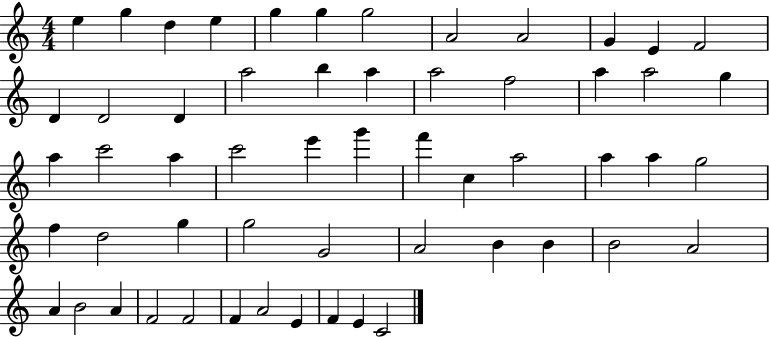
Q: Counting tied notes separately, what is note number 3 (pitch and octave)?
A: D5